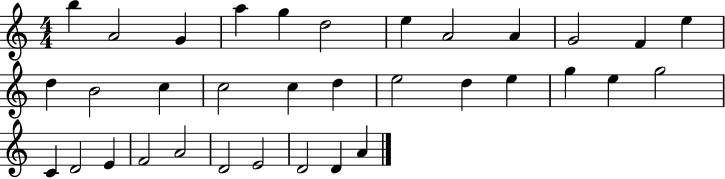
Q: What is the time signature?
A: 4/4